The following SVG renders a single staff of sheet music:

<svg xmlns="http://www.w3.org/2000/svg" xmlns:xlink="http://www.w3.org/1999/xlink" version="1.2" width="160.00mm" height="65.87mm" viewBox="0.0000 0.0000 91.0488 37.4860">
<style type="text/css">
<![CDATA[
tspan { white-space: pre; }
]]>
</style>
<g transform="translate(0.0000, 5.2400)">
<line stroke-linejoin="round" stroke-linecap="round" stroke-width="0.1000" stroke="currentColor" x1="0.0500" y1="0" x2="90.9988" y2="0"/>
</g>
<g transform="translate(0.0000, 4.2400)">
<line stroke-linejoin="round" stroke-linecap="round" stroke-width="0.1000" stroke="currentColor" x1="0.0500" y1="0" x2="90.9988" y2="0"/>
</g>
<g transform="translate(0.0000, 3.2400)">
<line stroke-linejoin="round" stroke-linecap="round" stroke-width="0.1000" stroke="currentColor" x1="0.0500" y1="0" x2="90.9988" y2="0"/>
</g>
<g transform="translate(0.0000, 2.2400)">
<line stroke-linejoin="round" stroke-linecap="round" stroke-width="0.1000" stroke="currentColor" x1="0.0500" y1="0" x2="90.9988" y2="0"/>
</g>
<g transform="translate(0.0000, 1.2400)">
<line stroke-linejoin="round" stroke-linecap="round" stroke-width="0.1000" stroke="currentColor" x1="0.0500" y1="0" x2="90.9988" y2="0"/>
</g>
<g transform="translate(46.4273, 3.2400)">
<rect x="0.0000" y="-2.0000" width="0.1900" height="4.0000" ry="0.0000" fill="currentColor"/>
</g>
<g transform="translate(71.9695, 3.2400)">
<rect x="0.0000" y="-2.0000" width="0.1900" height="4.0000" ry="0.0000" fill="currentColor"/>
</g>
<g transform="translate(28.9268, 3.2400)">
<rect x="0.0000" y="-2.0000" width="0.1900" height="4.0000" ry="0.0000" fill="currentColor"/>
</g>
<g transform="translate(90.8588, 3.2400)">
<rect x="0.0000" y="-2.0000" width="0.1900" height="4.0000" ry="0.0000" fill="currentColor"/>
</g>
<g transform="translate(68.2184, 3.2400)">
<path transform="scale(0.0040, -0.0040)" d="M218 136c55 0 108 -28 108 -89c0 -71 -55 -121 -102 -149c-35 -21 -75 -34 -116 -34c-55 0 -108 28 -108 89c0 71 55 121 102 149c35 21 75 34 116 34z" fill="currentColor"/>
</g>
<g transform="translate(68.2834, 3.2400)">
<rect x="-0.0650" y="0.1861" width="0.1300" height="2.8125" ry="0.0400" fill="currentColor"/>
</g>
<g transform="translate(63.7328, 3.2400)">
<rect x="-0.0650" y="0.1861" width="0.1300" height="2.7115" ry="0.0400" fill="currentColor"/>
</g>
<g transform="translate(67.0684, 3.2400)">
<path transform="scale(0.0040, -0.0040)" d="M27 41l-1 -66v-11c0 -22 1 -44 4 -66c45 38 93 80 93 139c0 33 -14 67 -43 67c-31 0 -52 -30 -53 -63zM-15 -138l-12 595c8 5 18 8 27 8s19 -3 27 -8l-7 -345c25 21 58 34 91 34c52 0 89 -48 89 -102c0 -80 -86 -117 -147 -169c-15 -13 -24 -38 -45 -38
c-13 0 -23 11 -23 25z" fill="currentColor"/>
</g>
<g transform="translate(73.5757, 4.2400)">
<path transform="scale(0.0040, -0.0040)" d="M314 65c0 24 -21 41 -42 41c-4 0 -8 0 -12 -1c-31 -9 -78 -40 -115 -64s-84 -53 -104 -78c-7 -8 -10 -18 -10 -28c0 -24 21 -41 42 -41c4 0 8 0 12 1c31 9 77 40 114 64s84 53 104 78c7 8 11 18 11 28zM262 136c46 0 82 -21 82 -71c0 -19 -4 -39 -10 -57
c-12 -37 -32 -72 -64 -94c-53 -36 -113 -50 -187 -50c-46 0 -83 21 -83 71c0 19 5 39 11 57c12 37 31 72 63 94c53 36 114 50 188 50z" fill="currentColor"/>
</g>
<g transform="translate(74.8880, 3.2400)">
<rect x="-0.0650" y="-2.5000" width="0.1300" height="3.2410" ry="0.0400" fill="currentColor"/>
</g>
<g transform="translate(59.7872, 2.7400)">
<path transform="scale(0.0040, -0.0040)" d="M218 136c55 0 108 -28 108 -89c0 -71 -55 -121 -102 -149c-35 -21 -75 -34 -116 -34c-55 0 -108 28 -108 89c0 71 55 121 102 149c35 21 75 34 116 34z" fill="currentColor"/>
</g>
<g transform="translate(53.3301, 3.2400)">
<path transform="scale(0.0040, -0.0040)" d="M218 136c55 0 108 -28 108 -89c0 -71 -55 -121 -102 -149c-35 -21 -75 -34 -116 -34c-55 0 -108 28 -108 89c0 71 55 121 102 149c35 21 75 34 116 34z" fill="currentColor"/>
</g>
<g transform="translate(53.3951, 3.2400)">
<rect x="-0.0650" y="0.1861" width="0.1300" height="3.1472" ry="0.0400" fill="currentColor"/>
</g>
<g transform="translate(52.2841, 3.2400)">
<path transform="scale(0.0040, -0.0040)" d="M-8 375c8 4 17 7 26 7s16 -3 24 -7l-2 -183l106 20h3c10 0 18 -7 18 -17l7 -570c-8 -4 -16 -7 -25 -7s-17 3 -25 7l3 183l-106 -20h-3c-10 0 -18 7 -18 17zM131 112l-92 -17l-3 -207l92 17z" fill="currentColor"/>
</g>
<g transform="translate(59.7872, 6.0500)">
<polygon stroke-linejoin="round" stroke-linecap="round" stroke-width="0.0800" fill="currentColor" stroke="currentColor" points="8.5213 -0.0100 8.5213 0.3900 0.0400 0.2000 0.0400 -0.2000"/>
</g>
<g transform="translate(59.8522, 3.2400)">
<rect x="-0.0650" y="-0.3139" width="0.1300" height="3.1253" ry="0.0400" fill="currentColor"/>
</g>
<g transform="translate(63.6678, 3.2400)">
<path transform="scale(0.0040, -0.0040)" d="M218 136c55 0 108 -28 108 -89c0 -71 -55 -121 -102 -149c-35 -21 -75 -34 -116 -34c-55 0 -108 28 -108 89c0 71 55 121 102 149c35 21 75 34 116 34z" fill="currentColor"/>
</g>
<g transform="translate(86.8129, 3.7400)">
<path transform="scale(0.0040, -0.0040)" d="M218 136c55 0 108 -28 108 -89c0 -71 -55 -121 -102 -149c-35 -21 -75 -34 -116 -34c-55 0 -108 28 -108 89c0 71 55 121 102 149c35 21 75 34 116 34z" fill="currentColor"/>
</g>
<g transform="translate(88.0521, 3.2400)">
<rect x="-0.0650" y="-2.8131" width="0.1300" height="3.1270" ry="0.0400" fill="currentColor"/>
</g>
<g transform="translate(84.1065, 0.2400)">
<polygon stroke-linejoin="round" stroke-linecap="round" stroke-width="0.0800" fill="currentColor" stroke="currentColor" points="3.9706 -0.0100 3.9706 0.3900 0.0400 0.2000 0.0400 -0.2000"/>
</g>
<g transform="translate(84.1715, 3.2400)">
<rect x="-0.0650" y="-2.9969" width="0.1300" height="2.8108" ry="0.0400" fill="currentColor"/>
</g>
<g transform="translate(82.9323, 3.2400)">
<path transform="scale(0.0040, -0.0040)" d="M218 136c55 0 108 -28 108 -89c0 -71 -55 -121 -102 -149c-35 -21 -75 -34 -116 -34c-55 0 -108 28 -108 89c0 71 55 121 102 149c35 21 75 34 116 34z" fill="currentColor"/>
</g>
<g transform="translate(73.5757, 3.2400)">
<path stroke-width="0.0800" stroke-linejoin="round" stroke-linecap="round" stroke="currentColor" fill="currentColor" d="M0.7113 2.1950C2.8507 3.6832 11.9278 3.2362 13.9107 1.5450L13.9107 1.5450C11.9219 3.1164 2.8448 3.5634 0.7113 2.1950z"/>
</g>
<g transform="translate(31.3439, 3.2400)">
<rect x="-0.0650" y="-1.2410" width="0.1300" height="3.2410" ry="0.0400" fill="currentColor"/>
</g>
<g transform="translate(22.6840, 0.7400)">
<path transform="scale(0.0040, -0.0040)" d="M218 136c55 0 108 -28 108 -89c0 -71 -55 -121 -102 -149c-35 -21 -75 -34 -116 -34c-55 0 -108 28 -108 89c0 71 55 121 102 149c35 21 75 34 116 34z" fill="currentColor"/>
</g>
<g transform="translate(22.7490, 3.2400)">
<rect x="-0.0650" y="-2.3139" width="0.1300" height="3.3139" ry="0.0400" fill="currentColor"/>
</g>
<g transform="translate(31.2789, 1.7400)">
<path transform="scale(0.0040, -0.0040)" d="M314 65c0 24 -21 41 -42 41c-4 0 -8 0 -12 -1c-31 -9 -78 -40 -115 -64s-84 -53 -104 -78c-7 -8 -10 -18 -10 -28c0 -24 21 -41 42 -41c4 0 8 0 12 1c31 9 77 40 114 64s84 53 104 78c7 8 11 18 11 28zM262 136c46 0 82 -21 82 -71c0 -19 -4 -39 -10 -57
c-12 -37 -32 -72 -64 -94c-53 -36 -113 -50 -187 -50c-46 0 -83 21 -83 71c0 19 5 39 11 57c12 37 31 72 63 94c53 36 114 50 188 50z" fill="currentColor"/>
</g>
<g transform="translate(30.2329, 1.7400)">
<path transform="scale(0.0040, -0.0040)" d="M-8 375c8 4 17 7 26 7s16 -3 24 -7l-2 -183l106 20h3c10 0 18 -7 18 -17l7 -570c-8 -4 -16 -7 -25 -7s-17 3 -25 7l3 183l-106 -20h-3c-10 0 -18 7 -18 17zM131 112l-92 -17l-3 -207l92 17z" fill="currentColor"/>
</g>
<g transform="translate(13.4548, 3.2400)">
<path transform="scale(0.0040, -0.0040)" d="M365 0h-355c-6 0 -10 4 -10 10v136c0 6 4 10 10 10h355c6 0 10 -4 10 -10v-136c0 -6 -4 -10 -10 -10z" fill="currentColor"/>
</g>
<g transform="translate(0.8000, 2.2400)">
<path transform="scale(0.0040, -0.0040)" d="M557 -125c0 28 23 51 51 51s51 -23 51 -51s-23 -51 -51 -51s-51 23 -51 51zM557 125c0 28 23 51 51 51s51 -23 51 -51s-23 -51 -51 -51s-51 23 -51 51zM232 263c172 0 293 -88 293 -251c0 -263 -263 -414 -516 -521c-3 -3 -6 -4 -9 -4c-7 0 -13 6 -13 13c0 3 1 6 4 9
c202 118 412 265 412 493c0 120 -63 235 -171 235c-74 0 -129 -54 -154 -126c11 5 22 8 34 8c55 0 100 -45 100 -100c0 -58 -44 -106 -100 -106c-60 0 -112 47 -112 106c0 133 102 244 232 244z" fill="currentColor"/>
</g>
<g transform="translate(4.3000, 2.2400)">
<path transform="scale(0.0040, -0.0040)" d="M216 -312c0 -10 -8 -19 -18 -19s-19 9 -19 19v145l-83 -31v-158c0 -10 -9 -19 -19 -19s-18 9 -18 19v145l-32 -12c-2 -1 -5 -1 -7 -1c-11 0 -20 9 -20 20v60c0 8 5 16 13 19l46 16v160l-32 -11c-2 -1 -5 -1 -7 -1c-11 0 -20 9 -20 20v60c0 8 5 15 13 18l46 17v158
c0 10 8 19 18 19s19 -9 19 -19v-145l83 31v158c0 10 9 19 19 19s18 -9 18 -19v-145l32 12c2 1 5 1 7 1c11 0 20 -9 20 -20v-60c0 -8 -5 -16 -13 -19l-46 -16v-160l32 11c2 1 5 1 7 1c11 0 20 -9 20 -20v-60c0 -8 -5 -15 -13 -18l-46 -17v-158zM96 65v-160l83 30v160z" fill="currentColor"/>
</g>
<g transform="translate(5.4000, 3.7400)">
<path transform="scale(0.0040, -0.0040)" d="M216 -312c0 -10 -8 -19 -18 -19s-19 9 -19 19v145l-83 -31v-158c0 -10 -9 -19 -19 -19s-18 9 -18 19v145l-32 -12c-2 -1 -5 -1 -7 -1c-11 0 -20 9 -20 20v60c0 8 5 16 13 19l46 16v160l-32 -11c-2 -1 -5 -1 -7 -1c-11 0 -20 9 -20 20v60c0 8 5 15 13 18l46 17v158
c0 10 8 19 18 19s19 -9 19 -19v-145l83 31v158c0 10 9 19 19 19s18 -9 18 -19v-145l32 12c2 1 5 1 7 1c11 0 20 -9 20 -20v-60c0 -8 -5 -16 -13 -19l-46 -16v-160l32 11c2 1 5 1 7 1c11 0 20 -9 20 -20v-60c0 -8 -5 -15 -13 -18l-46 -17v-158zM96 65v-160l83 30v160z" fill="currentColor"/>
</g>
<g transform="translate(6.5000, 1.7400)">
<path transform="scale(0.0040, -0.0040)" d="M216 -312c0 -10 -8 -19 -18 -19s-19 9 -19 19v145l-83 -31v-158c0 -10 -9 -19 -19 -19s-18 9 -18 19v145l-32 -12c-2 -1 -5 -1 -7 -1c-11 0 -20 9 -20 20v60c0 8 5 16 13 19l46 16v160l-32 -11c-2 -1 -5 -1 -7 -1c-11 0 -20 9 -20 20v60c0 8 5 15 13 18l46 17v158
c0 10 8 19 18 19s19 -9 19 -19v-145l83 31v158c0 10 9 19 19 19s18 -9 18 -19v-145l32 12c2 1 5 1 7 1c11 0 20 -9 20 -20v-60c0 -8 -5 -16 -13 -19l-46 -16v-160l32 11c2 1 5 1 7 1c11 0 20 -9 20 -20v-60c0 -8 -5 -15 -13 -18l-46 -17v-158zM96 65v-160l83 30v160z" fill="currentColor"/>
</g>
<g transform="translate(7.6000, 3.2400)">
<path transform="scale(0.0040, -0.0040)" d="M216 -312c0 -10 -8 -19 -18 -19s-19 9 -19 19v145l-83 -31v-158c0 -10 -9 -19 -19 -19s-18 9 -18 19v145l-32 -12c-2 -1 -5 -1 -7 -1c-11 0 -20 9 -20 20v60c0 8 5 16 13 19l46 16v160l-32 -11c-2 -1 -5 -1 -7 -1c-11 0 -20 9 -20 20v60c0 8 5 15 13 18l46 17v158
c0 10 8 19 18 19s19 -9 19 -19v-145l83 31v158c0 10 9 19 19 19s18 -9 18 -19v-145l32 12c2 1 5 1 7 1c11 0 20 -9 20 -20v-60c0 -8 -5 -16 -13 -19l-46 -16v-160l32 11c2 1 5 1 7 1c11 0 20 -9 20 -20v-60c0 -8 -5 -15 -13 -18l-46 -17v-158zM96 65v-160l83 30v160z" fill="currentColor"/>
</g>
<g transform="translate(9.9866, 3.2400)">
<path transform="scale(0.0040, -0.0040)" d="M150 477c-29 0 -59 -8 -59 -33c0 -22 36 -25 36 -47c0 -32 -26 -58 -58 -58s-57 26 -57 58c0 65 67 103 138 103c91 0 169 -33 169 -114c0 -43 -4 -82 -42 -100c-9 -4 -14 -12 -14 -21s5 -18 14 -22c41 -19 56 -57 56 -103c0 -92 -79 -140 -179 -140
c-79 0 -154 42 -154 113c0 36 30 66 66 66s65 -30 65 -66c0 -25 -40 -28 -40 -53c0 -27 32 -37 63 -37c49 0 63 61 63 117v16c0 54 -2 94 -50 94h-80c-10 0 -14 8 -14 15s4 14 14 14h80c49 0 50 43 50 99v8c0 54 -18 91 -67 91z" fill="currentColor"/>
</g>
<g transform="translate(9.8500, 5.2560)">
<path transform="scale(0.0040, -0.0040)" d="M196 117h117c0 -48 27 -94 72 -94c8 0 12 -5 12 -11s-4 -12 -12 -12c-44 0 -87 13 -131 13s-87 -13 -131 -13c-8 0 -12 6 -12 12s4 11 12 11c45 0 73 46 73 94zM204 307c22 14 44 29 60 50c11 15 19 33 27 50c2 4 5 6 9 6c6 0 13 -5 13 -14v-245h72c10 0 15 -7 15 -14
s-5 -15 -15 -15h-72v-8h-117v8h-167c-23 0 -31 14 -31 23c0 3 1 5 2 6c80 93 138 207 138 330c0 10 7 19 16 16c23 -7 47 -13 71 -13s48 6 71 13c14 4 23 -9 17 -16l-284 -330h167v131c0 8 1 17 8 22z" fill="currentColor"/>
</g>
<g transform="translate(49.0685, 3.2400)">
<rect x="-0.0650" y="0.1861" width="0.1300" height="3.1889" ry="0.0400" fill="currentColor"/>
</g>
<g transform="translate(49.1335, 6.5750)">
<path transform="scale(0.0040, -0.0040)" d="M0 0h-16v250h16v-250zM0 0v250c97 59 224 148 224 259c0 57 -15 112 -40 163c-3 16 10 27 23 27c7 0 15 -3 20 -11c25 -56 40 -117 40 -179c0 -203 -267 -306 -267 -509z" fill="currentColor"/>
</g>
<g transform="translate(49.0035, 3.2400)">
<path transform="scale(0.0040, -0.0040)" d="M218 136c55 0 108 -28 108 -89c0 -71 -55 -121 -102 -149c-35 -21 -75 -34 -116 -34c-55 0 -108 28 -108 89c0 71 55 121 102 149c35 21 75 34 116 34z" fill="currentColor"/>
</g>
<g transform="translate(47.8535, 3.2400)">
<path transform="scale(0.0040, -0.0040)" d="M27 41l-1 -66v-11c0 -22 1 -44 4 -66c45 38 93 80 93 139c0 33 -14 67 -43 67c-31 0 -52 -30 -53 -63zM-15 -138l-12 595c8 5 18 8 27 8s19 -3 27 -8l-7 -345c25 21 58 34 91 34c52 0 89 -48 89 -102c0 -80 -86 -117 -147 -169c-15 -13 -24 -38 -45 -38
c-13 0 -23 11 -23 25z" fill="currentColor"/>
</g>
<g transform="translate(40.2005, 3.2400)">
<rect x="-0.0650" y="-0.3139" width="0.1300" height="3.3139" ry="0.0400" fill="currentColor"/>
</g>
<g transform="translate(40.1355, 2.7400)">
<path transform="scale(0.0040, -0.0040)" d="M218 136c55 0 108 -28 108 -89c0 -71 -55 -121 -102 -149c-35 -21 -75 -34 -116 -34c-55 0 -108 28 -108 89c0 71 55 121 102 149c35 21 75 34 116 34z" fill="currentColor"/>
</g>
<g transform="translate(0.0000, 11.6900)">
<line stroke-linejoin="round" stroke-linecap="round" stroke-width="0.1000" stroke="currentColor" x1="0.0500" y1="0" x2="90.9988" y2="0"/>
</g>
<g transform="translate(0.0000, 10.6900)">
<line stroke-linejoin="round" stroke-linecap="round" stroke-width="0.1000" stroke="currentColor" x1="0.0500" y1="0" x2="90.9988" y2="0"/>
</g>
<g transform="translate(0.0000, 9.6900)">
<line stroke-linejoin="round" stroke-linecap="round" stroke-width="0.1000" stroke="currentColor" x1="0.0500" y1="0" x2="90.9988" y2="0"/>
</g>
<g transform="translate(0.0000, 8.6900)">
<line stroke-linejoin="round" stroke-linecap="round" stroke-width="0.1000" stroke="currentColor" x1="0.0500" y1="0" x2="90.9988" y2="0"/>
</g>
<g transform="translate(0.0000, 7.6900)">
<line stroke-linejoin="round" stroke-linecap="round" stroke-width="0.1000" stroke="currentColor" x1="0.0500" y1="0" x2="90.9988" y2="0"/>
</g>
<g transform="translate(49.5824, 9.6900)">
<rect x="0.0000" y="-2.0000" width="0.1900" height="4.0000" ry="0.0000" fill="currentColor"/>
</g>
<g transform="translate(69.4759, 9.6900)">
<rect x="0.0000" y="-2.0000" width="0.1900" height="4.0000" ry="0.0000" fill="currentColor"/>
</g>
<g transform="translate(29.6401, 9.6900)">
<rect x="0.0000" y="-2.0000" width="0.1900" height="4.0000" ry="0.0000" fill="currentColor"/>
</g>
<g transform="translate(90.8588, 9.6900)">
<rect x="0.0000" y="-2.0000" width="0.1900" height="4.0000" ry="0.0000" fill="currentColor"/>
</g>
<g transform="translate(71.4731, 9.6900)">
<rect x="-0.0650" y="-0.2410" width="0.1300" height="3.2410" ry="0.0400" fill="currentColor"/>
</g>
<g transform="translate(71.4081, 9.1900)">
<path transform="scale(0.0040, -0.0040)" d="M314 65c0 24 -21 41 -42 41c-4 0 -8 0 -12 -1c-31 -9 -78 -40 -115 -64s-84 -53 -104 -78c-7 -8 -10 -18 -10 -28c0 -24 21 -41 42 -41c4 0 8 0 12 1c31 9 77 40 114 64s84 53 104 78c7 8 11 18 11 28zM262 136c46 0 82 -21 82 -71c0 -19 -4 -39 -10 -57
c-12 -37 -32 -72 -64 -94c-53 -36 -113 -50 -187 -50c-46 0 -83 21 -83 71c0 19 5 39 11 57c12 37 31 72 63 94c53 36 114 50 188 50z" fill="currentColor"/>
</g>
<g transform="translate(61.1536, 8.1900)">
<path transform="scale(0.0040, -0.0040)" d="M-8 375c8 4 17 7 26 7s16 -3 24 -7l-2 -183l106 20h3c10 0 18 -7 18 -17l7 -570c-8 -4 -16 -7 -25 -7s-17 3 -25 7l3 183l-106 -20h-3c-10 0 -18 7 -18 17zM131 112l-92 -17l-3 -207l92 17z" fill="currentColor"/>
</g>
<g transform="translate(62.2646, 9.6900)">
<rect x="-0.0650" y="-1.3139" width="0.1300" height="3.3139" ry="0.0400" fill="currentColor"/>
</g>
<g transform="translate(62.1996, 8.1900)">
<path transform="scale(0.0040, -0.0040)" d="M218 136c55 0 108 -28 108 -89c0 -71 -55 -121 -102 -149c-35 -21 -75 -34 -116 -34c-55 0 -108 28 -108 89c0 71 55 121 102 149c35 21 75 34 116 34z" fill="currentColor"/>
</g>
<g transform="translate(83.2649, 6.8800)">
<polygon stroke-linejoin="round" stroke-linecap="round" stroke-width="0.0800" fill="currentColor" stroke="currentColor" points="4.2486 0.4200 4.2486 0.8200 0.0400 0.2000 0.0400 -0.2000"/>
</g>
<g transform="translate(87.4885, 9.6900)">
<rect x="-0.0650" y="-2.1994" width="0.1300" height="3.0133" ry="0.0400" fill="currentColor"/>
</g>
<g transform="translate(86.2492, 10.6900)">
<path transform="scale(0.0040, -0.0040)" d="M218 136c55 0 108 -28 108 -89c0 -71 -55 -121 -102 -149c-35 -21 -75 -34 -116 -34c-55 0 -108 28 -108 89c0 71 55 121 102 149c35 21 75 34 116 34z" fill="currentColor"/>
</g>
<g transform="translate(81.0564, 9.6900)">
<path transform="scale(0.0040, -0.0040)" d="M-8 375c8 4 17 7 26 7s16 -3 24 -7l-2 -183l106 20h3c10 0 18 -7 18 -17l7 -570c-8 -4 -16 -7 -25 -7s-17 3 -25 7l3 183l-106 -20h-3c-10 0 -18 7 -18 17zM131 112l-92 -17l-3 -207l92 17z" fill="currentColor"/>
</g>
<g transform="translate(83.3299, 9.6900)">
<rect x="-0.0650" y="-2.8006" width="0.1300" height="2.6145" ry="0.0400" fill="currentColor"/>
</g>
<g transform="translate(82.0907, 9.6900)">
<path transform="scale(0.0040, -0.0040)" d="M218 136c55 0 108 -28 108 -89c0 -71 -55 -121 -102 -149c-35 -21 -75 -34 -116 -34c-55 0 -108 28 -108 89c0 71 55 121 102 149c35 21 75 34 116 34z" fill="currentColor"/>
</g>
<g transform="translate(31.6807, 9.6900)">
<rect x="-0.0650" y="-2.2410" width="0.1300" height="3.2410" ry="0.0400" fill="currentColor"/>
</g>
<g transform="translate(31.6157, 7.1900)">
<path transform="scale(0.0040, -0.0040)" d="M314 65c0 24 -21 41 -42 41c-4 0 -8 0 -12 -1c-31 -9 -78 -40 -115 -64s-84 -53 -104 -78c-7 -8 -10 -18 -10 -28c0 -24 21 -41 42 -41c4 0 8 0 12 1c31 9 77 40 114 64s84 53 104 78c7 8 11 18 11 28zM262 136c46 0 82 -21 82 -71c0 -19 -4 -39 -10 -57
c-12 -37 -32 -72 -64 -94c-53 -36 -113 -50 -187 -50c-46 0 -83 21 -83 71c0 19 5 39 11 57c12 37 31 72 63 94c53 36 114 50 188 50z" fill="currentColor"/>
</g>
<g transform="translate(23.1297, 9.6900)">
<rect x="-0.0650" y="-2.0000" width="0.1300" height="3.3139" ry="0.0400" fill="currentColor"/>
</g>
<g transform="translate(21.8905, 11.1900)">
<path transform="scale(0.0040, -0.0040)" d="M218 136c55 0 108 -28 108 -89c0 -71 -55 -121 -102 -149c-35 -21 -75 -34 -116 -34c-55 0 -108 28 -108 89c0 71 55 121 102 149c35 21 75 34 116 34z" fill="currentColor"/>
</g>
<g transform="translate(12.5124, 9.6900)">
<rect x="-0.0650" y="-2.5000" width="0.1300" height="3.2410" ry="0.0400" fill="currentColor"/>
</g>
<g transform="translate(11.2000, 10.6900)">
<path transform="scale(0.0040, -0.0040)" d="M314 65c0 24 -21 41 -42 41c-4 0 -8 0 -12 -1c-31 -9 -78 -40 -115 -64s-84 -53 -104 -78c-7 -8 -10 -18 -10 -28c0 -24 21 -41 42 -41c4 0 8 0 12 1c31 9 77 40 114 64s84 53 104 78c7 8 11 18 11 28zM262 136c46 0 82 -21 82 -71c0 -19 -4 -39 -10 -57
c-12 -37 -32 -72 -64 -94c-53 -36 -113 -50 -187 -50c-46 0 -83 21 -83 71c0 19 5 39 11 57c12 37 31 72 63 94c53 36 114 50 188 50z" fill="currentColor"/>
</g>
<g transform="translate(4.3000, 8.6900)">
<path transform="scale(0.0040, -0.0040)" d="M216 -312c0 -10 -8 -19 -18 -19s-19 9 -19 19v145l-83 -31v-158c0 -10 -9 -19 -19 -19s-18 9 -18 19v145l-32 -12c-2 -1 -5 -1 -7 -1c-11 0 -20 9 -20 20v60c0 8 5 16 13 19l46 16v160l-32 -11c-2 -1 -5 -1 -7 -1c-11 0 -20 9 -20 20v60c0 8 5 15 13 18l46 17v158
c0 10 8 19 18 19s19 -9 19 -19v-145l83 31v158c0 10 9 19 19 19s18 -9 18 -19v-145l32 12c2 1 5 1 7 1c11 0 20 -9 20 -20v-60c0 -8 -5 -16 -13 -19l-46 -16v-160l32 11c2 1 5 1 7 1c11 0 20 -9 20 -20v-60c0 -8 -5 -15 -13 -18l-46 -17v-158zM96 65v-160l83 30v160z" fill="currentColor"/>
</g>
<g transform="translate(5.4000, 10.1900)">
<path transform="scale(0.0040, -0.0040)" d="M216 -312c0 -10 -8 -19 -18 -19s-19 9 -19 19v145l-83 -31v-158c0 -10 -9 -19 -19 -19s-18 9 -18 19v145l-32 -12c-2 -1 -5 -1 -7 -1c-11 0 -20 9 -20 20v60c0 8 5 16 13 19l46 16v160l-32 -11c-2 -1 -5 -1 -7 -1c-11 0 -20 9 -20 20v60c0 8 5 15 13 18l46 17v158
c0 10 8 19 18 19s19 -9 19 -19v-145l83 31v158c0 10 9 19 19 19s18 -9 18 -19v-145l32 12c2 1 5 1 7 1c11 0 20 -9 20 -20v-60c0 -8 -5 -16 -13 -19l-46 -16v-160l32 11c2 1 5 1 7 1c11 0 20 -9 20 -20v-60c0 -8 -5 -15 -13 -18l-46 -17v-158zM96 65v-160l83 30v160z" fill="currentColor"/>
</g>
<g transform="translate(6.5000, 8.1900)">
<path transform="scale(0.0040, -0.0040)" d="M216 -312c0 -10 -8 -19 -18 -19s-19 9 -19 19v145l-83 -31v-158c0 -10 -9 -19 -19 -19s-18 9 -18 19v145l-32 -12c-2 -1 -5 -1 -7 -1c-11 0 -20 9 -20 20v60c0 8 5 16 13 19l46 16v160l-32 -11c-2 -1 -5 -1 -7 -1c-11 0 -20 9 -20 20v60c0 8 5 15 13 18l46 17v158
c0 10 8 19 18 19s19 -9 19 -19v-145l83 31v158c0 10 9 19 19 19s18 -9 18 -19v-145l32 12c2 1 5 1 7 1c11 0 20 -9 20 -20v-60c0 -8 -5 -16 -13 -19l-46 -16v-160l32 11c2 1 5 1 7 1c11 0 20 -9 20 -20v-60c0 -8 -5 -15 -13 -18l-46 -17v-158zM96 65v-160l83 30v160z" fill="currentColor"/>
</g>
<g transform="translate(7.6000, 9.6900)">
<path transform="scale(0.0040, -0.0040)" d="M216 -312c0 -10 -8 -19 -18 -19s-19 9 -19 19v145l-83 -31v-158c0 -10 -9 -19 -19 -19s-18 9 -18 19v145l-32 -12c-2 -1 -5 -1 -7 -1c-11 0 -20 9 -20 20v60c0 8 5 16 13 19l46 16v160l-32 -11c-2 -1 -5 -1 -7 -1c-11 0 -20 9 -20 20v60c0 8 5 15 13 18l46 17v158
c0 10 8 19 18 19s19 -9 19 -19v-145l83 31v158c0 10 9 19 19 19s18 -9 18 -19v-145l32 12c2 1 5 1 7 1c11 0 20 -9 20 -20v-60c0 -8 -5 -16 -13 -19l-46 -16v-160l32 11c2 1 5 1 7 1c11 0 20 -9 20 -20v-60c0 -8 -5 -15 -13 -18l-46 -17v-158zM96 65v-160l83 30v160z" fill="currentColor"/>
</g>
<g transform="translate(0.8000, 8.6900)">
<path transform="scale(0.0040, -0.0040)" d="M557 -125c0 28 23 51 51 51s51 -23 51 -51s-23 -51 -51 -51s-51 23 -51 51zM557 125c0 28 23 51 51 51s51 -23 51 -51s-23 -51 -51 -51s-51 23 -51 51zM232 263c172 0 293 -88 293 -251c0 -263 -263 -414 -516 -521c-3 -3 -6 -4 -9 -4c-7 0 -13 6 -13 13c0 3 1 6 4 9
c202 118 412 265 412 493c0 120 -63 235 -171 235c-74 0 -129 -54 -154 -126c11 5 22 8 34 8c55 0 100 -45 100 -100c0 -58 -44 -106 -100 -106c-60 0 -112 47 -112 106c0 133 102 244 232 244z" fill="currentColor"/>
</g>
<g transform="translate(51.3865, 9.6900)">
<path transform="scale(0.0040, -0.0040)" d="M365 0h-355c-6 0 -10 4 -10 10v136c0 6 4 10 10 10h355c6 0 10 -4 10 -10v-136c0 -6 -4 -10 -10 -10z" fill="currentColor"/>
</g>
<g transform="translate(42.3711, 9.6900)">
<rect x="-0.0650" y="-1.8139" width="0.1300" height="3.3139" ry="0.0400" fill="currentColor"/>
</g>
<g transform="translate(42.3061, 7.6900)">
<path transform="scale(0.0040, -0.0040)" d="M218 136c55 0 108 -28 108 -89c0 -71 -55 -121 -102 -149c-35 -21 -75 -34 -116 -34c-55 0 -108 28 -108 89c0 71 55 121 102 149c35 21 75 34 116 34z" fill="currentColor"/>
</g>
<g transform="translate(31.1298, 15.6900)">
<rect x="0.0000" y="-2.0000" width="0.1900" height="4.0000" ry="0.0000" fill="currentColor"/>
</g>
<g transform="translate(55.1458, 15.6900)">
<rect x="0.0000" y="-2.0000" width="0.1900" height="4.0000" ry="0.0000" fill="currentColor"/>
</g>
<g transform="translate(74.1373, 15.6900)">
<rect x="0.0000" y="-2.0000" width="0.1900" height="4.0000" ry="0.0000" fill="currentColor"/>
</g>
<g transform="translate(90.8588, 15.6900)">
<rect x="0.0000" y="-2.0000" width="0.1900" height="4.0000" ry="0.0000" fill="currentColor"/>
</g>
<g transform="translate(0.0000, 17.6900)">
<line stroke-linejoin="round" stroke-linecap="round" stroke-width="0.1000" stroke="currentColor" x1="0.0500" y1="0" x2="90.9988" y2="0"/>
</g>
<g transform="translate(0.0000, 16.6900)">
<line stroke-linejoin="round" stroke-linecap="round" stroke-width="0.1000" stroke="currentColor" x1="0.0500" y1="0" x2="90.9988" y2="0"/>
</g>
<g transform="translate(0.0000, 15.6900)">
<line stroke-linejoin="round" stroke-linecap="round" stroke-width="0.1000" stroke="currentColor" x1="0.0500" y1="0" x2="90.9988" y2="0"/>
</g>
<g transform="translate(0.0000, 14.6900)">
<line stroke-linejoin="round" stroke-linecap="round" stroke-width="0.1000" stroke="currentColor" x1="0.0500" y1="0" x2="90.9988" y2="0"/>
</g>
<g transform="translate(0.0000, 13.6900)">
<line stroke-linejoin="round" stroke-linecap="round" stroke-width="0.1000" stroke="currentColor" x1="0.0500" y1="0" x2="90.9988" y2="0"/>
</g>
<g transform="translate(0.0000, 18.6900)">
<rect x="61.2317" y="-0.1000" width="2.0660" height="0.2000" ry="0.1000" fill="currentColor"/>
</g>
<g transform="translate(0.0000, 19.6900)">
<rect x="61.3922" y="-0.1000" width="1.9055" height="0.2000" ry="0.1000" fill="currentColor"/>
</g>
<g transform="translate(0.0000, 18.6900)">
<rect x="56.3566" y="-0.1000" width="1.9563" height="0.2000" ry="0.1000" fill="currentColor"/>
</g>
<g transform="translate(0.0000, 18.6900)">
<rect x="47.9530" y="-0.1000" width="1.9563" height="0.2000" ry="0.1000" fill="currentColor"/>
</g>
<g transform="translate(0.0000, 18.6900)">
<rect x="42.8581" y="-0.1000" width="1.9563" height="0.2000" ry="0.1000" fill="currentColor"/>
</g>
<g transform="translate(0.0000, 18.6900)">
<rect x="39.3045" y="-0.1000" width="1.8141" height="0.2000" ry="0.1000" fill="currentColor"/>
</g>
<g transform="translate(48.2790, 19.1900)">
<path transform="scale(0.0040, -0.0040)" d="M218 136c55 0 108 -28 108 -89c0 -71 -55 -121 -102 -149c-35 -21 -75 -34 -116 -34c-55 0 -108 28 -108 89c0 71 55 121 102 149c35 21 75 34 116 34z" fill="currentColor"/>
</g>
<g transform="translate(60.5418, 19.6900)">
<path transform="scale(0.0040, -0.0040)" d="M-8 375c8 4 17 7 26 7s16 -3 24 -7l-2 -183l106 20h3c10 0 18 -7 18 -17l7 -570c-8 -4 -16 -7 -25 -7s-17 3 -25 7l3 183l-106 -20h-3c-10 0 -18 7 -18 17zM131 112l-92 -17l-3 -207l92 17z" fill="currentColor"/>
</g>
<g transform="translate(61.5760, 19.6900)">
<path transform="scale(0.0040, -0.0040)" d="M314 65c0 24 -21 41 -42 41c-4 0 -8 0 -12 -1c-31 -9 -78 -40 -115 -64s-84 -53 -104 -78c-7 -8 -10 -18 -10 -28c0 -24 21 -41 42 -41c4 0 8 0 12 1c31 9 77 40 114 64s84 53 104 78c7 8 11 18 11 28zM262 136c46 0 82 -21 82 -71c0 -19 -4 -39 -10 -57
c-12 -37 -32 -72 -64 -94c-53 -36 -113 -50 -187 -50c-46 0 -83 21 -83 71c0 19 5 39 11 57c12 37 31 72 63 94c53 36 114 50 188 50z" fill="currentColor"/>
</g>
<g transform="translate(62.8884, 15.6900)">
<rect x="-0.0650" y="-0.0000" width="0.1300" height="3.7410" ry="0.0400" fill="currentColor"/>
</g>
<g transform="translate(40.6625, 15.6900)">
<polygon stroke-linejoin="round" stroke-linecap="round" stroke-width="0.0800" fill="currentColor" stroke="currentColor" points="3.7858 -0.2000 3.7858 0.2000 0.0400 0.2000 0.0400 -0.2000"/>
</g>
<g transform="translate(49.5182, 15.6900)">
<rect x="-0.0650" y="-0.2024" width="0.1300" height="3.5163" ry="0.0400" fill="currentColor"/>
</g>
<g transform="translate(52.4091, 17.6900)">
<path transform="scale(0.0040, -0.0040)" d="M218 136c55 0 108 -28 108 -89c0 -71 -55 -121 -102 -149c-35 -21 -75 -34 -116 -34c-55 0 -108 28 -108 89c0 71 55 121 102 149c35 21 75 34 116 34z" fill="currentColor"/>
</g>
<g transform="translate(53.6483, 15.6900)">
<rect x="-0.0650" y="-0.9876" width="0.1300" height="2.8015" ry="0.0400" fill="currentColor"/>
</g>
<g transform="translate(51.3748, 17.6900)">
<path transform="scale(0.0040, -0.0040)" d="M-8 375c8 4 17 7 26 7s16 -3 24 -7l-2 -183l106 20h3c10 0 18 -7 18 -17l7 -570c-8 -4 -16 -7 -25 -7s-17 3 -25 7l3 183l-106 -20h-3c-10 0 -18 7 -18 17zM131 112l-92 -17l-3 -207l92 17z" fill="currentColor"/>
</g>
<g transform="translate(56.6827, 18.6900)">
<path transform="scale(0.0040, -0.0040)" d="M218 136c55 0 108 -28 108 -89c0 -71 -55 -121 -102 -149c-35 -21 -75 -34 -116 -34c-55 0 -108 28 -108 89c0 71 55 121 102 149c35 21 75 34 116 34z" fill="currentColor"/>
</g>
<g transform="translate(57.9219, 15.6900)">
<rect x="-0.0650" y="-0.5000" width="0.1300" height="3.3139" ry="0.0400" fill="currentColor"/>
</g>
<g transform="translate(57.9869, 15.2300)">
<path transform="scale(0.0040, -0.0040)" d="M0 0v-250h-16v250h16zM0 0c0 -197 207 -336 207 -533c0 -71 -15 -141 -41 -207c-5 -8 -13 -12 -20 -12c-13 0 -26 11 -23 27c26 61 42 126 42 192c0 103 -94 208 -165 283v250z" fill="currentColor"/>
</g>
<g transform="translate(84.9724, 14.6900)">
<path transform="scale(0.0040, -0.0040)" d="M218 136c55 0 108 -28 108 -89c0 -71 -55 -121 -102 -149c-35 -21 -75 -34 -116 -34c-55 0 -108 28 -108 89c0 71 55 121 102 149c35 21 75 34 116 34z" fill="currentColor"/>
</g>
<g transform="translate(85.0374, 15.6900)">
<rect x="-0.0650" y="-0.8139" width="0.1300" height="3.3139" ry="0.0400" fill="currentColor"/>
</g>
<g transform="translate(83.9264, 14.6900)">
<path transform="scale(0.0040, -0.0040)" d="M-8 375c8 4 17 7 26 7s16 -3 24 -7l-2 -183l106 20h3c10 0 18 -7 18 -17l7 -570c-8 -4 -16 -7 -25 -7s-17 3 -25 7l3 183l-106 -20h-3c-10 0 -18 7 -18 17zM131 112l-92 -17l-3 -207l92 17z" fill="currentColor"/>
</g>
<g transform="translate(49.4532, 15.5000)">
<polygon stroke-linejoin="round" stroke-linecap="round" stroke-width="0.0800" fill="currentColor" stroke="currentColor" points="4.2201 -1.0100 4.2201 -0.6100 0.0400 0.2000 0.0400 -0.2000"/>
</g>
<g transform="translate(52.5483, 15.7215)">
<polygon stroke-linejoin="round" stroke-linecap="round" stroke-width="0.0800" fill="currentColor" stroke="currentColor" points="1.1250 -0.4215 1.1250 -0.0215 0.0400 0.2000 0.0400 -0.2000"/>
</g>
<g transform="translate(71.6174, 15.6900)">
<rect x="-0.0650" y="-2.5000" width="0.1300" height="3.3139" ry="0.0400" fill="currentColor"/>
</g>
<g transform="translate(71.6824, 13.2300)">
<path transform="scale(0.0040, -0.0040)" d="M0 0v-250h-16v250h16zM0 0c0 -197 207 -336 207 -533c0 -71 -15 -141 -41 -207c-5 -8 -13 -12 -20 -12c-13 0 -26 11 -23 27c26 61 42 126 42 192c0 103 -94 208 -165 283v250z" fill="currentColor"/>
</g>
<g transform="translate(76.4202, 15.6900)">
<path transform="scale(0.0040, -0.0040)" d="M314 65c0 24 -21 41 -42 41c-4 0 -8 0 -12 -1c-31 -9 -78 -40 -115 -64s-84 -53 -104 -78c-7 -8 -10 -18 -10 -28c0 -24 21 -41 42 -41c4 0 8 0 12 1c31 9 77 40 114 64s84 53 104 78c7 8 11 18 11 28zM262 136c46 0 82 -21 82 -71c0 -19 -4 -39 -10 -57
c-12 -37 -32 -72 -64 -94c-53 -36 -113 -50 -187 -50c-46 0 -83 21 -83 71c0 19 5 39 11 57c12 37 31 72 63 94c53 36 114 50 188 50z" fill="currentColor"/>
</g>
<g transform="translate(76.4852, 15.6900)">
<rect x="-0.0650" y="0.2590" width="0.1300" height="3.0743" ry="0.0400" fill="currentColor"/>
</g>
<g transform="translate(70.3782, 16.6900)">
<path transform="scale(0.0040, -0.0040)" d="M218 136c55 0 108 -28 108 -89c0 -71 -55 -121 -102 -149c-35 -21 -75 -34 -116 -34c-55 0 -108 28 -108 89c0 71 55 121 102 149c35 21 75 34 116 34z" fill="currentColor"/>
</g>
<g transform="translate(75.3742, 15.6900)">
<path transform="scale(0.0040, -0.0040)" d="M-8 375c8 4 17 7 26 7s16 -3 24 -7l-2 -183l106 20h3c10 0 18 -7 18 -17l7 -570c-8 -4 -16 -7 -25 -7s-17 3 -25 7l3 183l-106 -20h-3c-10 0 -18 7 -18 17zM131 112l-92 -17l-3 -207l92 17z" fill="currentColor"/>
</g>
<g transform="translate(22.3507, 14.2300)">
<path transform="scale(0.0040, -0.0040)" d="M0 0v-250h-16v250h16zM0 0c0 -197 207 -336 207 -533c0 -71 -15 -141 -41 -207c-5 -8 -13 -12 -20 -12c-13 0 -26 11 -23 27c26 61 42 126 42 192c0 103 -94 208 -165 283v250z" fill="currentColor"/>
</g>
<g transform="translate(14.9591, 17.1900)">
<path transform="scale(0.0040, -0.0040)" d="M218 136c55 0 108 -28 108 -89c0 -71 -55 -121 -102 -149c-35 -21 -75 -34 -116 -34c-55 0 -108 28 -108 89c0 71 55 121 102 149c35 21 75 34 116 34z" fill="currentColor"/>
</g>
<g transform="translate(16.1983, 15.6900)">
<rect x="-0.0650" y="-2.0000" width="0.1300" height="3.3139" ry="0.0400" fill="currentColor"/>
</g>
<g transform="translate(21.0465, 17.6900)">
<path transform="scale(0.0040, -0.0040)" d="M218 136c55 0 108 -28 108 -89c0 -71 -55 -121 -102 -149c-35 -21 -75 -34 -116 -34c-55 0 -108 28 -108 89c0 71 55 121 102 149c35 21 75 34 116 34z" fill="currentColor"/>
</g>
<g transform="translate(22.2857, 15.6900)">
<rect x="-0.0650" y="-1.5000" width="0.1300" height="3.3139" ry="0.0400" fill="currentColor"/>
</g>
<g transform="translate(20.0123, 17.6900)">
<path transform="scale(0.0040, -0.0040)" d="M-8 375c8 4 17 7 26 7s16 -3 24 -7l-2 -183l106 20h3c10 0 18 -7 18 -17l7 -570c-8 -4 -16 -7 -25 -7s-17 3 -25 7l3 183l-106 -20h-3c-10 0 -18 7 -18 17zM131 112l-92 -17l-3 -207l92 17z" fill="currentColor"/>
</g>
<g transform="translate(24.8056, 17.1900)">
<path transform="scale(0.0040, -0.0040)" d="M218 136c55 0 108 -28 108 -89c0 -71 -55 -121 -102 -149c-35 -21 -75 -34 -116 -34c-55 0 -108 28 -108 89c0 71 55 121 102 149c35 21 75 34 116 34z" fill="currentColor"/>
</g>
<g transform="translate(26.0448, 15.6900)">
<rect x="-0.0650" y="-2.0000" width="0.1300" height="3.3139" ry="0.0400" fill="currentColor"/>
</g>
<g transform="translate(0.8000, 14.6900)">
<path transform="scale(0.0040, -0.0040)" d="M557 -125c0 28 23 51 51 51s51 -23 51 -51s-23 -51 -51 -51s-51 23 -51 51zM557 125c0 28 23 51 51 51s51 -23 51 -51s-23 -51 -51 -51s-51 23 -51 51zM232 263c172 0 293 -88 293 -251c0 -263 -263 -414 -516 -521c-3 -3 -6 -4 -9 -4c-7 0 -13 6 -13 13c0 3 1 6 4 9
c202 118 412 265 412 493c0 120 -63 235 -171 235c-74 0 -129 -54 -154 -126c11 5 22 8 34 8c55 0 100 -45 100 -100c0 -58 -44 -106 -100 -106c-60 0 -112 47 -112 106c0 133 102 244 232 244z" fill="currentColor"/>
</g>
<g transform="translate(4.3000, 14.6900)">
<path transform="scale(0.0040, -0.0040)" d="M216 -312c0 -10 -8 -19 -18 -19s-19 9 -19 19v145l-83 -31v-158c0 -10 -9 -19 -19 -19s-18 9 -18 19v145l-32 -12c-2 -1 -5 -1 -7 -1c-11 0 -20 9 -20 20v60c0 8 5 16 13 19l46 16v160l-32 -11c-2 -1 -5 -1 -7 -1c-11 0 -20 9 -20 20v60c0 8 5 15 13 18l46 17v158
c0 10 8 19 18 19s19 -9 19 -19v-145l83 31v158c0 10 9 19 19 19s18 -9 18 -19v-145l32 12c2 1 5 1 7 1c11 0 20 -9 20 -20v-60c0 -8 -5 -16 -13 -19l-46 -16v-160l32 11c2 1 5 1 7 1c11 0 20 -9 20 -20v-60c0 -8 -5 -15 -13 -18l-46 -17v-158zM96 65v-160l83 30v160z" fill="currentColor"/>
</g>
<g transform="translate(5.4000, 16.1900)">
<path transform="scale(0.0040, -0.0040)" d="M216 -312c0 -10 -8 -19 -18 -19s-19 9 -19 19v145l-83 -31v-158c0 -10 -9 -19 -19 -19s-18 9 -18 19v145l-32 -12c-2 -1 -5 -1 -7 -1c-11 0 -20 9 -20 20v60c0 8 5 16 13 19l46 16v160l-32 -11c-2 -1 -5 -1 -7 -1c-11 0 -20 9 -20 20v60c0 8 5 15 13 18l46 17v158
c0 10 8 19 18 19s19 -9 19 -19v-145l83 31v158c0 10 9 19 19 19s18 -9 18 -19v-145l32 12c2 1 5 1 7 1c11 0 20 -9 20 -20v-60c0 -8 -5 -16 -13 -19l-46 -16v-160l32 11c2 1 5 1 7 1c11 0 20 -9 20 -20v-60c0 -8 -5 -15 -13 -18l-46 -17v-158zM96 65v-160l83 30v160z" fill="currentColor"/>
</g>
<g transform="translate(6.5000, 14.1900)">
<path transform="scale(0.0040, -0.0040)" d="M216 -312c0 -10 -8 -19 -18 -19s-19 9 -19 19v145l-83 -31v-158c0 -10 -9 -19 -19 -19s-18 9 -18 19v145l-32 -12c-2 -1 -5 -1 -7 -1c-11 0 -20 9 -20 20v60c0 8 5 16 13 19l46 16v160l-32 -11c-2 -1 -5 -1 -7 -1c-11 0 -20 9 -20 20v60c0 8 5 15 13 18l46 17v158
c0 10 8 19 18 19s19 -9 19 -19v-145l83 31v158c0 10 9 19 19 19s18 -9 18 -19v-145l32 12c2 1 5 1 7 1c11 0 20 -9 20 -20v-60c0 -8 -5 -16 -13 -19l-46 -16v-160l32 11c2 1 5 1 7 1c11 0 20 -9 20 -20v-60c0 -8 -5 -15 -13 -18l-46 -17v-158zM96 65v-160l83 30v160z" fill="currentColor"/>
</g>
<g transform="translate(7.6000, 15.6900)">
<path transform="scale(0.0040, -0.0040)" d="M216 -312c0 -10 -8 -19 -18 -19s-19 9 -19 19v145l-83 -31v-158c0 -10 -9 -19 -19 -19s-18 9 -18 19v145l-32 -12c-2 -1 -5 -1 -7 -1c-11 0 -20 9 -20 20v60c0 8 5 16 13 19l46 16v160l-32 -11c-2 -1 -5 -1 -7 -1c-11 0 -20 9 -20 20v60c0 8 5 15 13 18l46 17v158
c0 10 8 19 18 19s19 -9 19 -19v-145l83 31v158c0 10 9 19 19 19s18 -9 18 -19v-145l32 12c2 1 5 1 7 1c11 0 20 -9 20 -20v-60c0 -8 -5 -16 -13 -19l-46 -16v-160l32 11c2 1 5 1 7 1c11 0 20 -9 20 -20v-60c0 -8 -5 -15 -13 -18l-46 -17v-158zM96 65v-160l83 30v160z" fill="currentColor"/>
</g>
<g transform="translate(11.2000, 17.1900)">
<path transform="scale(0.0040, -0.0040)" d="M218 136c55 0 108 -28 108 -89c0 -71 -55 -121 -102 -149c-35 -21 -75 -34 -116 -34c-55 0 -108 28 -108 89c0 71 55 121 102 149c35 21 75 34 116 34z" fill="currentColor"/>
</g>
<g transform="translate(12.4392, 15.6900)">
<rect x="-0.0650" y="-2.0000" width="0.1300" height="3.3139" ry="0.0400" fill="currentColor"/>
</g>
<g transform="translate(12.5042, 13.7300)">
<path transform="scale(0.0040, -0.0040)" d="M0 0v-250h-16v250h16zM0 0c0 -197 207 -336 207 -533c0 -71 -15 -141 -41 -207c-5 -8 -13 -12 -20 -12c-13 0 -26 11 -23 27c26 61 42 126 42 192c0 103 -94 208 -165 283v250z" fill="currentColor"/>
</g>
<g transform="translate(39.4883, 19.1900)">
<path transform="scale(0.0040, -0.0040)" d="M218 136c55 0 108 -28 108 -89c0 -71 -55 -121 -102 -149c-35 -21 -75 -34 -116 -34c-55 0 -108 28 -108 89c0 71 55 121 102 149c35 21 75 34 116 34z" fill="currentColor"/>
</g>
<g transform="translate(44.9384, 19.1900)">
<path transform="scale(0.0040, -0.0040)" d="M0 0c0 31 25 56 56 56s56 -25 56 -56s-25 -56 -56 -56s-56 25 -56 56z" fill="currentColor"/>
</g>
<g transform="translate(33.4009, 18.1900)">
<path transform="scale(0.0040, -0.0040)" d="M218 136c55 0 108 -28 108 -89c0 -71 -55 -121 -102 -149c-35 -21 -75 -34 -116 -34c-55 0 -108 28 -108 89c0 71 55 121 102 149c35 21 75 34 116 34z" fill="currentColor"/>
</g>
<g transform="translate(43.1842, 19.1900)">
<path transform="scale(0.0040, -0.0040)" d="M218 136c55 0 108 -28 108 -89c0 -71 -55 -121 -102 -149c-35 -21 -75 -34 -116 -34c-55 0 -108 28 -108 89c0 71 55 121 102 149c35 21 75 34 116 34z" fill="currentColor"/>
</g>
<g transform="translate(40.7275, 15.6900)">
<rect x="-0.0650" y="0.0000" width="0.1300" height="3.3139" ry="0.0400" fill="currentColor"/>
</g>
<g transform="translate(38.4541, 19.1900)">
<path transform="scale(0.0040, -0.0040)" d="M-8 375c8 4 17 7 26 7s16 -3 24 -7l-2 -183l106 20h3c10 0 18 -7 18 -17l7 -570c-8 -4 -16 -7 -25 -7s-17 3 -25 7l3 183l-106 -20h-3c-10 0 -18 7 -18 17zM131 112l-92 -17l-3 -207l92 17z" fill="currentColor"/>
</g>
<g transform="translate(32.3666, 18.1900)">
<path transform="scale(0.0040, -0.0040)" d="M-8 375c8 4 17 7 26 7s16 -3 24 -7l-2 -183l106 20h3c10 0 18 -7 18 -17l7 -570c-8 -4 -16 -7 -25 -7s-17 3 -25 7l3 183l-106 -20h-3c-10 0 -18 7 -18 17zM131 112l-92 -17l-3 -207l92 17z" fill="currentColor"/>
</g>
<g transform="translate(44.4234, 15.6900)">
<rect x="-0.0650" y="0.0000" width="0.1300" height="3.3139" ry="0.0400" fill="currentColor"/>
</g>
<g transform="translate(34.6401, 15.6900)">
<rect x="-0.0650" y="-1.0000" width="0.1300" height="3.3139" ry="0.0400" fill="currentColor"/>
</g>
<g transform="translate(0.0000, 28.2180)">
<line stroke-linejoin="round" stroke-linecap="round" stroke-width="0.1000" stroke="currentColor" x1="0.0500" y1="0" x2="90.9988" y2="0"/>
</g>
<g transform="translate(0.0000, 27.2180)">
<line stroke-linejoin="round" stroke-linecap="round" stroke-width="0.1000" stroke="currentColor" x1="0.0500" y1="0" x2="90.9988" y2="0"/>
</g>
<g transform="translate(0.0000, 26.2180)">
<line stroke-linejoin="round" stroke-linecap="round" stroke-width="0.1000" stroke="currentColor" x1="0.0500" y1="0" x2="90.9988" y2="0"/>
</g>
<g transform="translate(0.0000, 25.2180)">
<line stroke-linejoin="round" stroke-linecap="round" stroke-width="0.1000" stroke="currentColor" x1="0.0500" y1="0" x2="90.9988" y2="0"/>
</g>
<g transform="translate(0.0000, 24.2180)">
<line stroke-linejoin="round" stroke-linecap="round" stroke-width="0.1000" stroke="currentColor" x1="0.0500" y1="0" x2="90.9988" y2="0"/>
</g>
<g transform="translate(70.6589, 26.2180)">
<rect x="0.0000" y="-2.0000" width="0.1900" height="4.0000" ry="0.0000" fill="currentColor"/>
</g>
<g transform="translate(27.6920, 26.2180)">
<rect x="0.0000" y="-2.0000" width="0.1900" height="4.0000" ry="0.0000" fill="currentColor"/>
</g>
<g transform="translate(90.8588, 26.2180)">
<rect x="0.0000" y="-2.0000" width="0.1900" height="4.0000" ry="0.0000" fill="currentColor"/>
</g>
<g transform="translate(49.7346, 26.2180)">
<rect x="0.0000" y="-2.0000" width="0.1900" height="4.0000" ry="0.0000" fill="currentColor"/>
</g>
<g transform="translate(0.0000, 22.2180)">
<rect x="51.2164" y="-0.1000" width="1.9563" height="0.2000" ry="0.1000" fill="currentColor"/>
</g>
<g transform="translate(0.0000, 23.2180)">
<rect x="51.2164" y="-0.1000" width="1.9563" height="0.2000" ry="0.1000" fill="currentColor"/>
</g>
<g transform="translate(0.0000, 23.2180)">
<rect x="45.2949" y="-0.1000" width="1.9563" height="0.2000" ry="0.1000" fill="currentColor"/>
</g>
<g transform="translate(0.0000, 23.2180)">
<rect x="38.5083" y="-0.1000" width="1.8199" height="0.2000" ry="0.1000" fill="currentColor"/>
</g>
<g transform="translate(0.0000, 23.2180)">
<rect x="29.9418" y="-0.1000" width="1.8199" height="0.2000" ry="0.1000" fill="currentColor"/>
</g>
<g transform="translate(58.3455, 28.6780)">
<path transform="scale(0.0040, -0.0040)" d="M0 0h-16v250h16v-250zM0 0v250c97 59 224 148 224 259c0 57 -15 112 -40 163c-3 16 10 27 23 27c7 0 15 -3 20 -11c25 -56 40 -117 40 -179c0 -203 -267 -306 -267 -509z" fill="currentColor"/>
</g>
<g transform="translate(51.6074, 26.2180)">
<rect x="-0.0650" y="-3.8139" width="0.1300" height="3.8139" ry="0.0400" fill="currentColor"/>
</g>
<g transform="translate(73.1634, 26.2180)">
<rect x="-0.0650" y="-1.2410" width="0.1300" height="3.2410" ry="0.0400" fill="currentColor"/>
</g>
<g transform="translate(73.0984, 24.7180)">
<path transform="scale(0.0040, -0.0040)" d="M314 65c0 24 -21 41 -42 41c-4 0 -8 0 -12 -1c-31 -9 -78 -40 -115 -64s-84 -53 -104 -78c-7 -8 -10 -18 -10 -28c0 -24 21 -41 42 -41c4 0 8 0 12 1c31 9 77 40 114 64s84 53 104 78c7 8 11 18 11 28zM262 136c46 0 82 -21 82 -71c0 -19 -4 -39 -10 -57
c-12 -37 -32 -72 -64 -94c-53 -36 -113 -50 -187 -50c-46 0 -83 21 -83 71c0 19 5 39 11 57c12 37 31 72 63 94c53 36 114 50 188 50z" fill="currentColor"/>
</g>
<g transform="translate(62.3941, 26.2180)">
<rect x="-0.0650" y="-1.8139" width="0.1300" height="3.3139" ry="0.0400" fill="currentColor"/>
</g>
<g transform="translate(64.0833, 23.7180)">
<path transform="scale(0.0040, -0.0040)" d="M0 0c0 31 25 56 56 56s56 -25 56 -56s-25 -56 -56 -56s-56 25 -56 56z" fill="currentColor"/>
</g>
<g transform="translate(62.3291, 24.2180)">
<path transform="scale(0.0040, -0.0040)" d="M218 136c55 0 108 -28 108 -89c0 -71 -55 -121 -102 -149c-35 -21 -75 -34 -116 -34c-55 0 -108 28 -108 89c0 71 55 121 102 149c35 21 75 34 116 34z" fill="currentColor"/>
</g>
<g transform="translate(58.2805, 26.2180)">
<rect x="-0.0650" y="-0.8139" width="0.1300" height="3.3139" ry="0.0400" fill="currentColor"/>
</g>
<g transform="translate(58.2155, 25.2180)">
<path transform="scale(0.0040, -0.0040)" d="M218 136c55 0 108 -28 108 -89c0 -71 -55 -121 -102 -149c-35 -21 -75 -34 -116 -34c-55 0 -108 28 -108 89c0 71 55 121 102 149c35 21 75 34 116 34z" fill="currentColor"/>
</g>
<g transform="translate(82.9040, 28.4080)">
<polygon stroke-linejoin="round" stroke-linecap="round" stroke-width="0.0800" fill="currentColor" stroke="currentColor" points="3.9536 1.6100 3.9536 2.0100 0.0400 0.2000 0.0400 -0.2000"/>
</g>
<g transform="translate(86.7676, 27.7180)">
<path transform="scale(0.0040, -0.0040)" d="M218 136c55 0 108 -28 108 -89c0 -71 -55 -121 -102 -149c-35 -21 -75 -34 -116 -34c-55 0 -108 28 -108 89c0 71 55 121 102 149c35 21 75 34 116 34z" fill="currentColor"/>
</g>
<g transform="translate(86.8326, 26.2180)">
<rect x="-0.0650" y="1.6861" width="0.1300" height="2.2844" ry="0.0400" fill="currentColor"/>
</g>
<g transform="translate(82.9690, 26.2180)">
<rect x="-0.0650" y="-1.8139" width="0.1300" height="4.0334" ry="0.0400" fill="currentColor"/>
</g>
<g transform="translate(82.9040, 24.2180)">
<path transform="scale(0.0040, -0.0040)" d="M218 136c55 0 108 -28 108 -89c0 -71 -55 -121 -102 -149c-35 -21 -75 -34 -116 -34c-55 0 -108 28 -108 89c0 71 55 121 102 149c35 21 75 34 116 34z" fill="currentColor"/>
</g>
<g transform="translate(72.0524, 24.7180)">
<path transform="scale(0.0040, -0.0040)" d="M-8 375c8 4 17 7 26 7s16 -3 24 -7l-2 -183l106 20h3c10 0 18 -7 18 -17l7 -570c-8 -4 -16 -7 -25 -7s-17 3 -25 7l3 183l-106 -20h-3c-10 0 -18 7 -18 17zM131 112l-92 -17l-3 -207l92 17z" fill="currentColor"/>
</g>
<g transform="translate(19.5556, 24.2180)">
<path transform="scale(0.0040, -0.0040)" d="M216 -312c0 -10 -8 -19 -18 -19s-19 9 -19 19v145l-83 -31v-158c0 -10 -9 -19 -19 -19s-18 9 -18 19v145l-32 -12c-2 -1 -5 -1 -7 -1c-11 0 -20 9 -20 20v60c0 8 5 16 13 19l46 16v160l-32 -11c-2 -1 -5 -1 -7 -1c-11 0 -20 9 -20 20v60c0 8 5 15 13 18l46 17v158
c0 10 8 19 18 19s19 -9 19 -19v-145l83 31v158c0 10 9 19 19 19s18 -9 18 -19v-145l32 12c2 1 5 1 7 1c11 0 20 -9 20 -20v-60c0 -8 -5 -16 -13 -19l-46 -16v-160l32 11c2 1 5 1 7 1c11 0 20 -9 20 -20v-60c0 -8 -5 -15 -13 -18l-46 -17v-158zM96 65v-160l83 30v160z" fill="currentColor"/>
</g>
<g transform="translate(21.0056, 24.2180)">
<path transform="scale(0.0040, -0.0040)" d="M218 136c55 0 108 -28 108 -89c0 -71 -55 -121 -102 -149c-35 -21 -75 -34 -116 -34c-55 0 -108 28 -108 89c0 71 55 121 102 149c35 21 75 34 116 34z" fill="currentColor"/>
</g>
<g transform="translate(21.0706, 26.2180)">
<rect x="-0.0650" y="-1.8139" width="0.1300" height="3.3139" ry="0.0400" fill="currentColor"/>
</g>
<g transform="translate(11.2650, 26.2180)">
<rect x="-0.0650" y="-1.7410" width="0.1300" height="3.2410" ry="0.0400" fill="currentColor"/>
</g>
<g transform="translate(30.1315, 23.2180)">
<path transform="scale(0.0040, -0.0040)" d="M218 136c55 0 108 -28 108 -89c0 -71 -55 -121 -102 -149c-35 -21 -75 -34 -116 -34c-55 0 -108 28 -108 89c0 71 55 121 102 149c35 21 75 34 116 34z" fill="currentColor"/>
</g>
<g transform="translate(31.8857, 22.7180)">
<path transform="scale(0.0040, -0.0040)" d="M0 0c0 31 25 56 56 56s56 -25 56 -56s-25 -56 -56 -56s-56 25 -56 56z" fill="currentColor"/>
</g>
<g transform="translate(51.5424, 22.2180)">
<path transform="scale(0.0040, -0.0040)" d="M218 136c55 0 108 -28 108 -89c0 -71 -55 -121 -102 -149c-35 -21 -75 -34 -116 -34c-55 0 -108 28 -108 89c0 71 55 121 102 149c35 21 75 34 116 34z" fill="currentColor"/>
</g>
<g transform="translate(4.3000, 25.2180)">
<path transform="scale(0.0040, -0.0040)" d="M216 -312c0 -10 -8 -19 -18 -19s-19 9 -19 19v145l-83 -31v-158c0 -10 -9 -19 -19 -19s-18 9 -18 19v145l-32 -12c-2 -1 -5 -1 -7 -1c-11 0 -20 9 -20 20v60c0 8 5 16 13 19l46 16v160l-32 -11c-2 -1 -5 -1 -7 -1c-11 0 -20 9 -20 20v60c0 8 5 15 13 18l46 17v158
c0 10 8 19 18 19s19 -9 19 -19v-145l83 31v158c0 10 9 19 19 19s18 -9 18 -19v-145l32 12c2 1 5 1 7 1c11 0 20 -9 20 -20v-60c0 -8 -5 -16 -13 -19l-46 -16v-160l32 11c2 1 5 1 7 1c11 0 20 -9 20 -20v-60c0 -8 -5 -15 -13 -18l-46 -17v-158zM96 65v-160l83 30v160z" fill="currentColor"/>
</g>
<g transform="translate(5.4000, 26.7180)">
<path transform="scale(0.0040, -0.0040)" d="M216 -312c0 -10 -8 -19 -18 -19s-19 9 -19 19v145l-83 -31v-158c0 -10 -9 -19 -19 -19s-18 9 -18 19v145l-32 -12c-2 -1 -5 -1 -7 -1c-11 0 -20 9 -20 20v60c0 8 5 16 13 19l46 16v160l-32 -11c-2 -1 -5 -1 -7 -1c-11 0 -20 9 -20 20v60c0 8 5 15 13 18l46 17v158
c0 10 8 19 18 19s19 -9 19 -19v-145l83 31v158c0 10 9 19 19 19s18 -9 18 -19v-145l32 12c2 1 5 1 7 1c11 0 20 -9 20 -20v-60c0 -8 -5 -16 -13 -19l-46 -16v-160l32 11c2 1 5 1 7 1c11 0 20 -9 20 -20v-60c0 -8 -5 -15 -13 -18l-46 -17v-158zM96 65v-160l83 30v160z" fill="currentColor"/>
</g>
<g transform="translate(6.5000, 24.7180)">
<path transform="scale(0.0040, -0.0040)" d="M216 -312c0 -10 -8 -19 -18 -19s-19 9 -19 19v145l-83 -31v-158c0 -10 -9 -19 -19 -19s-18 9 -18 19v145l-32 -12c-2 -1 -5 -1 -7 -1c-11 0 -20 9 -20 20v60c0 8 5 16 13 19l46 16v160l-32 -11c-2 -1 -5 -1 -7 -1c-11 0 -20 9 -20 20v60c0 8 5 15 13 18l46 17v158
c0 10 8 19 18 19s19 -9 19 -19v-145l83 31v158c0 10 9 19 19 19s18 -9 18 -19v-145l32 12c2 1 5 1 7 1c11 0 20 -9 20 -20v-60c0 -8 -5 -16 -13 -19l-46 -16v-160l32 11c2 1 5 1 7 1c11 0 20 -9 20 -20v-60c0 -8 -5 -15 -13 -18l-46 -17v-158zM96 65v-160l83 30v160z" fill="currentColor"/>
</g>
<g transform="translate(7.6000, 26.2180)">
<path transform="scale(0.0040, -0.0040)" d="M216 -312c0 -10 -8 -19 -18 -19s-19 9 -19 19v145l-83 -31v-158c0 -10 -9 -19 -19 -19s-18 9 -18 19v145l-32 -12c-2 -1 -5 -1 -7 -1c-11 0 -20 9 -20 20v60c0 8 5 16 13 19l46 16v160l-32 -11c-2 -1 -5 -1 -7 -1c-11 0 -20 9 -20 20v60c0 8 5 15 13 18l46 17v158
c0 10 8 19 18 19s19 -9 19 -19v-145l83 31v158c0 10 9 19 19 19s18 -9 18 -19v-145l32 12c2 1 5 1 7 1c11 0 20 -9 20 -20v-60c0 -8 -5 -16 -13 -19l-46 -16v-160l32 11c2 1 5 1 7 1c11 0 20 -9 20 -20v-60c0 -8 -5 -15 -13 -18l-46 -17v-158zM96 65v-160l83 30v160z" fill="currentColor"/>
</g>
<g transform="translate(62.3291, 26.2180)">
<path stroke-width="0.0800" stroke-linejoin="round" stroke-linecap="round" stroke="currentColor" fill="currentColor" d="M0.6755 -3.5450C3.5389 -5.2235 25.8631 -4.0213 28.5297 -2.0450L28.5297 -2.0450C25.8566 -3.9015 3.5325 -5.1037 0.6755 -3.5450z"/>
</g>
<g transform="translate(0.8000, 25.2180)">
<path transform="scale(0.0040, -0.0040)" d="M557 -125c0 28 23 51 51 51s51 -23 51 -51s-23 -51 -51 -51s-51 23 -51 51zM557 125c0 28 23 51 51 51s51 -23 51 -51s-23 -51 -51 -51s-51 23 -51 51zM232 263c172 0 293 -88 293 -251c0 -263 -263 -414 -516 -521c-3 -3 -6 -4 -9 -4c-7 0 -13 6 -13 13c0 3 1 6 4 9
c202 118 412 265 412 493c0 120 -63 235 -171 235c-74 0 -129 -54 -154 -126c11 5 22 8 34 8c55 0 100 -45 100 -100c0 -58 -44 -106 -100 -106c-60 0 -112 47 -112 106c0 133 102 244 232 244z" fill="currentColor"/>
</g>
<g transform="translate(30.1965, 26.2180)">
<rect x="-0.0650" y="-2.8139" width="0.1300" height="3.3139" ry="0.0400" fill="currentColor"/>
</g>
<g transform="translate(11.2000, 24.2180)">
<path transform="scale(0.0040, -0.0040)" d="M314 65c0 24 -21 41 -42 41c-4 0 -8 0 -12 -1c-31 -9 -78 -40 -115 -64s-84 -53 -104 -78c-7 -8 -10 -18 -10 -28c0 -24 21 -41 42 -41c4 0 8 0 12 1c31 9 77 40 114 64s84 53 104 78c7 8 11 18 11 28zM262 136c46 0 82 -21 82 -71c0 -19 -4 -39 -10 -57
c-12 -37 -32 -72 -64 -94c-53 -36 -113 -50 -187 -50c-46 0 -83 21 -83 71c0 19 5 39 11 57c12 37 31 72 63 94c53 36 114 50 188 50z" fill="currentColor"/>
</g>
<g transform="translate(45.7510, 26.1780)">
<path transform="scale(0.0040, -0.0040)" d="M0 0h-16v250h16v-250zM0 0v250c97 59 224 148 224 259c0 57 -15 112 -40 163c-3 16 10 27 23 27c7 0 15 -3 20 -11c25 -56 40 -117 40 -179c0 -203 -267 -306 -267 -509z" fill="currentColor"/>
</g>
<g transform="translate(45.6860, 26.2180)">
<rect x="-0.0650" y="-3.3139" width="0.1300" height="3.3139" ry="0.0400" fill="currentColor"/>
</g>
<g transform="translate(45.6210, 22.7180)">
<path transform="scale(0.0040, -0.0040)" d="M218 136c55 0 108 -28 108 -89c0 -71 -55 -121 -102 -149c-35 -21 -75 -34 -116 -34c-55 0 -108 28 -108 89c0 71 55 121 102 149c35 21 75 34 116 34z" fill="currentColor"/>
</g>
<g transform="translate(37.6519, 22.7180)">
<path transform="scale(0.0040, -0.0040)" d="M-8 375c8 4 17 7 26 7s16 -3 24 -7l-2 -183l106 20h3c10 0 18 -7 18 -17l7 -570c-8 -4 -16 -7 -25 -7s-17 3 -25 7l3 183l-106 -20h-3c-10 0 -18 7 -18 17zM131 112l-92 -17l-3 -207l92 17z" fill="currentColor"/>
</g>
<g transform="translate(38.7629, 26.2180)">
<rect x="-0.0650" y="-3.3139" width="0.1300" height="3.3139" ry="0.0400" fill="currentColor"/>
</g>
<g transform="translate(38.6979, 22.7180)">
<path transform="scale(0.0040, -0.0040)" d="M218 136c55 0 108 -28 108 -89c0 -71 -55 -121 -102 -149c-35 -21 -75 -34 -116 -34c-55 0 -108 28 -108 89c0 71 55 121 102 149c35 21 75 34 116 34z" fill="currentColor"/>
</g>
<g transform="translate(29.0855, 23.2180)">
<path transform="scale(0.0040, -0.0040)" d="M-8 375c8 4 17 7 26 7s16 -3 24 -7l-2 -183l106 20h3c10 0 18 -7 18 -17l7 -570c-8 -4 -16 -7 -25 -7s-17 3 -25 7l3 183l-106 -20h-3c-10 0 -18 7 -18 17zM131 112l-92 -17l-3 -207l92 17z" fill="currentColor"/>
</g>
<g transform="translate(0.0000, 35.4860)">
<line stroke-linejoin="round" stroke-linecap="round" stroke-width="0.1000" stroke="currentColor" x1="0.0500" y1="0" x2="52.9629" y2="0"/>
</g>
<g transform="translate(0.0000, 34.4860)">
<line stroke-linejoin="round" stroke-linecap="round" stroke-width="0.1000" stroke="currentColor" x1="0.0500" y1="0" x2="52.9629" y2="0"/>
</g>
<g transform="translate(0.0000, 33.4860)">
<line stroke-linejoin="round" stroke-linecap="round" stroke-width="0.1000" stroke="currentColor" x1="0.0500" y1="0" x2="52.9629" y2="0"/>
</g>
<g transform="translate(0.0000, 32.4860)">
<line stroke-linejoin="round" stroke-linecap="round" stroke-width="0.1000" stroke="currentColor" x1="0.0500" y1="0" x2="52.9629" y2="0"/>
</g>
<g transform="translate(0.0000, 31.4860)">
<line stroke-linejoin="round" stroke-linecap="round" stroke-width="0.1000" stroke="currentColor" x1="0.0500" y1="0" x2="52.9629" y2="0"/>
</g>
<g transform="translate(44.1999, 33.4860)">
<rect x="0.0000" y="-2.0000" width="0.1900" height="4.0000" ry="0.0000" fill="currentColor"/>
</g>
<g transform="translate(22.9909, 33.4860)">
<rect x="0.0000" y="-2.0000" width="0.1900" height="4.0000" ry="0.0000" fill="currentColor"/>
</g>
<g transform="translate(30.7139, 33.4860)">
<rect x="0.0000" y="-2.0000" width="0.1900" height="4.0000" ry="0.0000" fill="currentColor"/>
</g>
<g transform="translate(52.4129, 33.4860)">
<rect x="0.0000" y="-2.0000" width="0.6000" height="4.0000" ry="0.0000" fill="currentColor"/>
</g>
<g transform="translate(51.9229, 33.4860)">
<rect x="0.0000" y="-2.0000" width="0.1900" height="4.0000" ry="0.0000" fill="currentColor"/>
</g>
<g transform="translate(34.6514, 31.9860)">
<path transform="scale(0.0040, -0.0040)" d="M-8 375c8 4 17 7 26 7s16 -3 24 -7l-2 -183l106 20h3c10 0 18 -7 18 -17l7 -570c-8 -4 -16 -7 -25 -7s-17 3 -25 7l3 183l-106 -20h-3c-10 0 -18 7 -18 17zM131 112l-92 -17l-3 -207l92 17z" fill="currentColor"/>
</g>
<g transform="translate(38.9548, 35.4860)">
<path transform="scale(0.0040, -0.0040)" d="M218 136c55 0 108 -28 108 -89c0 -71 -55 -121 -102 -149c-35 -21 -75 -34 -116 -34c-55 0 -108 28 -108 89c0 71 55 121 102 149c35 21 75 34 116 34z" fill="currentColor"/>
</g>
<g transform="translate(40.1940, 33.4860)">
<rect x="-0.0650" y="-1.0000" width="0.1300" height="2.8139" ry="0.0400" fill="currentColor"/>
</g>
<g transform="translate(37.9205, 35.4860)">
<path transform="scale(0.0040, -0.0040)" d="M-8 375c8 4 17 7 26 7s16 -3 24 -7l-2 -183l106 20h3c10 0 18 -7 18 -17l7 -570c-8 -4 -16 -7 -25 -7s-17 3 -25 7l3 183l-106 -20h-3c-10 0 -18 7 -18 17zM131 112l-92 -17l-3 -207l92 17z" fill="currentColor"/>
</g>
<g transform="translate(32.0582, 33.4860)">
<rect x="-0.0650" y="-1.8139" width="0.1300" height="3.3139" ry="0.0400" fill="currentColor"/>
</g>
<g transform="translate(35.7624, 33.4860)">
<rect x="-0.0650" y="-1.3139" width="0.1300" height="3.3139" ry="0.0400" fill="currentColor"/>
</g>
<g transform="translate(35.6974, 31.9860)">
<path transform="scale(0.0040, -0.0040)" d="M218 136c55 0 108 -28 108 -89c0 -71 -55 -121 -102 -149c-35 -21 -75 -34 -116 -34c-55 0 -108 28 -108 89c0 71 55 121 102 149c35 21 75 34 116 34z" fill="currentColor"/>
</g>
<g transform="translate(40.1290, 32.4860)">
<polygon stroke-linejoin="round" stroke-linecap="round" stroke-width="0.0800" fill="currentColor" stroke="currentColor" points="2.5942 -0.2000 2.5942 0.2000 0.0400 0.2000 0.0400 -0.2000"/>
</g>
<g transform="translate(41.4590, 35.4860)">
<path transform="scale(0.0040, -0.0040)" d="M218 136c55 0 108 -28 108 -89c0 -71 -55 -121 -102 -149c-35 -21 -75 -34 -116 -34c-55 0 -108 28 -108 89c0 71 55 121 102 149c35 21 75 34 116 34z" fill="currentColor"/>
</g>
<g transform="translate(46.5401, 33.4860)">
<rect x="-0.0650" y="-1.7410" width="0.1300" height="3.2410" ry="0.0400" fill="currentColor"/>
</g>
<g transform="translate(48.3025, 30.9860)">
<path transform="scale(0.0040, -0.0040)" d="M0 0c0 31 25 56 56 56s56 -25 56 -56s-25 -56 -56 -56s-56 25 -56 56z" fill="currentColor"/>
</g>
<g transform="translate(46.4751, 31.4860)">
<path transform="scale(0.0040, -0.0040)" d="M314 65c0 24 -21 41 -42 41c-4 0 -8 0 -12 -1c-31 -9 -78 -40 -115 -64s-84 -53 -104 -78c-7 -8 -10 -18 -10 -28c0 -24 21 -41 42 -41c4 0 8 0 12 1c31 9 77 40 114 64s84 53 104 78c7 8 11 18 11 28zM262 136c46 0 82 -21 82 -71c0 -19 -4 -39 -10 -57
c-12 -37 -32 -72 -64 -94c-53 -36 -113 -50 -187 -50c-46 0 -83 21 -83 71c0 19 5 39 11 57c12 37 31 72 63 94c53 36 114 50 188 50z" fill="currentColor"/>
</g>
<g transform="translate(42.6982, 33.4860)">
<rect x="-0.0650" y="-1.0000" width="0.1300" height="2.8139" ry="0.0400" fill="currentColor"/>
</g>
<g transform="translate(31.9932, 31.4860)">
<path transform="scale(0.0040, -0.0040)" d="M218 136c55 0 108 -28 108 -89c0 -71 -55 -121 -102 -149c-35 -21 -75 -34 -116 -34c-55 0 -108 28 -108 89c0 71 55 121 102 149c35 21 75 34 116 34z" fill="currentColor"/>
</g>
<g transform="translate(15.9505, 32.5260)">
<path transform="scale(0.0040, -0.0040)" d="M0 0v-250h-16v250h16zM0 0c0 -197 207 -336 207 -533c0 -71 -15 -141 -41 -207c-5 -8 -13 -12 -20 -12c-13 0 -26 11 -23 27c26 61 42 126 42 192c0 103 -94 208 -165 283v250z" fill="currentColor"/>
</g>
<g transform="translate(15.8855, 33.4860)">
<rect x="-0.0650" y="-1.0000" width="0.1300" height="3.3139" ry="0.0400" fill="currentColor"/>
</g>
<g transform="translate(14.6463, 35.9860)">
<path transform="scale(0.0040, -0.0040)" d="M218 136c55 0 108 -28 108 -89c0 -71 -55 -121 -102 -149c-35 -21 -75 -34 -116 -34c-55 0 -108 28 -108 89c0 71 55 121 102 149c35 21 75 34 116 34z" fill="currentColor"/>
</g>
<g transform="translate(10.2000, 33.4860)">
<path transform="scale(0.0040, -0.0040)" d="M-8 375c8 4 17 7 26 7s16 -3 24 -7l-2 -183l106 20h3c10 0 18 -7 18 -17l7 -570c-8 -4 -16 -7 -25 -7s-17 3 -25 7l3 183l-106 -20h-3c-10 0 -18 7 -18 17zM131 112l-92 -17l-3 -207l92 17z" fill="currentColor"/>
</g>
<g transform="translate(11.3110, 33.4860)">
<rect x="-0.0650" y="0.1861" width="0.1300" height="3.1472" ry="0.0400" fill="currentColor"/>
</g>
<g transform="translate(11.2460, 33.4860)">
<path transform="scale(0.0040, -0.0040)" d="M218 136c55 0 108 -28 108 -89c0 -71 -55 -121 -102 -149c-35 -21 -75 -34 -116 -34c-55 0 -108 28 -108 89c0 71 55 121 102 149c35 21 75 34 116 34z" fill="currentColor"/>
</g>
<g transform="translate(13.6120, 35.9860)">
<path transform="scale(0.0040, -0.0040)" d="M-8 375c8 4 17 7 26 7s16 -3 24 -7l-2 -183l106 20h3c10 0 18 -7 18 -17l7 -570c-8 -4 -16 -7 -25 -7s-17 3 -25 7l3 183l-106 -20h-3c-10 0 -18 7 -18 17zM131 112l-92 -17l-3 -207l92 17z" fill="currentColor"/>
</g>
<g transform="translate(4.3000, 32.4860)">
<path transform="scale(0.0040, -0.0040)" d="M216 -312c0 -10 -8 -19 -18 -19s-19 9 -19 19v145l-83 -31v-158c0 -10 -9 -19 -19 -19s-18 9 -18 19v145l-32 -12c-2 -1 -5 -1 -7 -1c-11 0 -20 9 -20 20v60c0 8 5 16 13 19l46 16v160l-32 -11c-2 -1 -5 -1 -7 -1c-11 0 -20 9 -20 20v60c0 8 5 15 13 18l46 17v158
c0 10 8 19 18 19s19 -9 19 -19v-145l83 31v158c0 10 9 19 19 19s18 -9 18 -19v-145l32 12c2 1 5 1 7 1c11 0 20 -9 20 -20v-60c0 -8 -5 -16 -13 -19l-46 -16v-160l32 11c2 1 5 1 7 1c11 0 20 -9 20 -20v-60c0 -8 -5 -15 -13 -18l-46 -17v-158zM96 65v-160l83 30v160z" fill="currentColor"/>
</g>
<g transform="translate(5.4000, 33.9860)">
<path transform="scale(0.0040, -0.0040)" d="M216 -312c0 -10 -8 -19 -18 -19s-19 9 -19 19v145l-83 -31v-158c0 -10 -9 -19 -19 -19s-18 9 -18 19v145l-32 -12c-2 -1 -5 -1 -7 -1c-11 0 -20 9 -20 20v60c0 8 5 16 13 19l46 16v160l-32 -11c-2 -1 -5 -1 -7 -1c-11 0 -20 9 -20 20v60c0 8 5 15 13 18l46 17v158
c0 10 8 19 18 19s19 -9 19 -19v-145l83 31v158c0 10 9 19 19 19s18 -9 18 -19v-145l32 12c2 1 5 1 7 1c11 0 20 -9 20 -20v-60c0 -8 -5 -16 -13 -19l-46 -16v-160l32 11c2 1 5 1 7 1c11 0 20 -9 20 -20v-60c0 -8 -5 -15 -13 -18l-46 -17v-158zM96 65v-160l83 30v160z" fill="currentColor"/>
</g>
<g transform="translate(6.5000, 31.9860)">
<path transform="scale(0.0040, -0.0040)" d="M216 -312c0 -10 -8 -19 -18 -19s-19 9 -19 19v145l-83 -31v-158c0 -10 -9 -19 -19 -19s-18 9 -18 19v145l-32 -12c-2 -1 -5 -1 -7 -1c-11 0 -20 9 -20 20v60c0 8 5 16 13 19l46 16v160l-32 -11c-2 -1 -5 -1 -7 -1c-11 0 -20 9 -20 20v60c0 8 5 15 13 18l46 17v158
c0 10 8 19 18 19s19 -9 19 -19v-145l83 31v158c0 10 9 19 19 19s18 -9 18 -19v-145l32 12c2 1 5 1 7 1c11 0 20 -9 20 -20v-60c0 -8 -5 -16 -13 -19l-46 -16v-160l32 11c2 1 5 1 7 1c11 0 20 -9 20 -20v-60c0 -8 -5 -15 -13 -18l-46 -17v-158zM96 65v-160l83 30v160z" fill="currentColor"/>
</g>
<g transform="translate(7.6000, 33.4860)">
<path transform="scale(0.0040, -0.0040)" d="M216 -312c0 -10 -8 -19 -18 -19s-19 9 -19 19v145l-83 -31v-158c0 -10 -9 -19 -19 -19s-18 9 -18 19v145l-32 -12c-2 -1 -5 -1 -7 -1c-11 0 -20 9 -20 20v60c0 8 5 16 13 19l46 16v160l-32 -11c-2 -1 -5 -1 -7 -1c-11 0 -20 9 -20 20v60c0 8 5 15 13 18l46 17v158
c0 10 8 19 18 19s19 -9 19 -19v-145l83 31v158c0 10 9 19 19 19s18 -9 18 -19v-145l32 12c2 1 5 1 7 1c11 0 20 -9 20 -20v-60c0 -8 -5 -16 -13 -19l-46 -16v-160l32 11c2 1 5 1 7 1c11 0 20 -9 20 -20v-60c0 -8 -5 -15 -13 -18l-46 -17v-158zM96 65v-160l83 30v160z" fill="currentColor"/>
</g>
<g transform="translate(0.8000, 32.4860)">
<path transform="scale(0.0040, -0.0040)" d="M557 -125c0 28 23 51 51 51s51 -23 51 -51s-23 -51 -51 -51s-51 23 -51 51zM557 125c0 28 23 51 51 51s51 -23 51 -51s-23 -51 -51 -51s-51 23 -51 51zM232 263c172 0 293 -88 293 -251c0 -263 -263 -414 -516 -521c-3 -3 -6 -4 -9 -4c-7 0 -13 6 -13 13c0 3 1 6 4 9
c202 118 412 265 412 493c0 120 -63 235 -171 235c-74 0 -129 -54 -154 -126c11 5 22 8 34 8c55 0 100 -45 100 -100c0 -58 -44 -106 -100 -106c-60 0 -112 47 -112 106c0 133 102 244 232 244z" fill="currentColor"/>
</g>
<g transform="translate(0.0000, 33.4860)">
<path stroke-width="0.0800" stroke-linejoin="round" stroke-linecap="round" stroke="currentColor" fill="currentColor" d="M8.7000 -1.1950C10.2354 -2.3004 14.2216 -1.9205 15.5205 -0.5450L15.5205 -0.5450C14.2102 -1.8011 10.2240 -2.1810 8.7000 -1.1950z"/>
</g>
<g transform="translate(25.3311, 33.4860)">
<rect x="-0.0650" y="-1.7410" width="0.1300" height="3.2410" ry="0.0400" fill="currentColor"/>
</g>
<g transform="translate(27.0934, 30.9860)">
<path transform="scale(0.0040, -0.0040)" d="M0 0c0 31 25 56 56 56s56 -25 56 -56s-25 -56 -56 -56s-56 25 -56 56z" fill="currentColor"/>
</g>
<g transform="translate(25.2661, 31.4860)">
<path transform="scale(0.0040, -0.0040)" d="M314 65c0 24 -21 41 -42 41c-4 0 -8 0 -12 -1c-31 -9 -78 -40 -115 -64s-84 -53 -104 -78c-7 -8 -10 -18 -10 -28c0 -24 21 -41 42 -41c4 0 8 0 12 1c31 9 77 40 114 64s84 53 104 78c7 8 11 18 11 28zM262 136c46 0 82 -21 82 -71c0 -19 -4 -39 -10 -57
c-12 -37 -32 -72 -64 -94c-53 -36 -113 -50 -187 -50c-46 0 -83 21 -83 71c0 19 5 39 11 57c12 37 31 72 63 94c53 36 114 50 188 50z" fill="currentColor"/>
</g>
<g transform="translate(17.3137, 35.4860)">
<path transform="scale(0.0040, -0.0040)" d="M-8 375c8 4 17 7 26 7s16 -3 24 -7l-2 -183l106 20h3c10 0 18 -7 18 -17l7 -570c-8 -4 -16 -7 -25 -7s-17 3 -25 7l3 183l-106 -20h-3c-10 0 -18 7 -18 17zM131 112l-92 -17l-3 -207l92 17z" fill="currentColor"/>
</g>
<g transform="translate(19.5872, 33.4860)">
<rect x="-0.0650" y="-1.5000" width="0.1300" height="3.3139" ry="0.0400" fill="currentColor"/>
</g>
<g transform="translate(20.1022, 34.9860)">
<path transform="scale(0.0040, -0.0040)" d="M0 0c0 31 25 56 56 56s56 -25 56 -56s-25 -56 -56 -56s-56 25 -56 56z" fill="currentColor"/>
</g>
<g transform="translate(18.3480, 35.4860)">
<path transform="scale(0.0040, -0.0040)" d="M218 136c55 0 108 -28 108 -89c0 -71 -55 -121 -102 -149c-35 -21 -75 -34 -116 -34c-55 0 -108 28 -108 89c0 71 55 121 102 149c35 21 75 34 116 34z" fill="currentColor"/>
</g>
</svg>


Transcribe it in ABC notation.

X:1
T:
M:3/4
L:1/8
K:E clef=bass
z4 B,2 | =G,4 E,2 | _D, =D,2 E, =D, _D, | (B,,4 D, C,) |
B,,4 A,,2 | B,4 A,2 | z4 =G,2 | E,4 =D, B,, |
A,, A,,2 =G,, A,,2 | =F,,2 =D,, =D,,3/2 =D,, =G,,/2 | E,, =C,,4 B,, | =D,4 =F,2 |
A,4 ^A,2 | =C3 =D2 =D | E2 F, (A,3 | =G,4 A, A,, |
=D,2 =F,,) =G,,3 | A,6 | A,2 =G,2 =G,, =G,, | A,6 |]